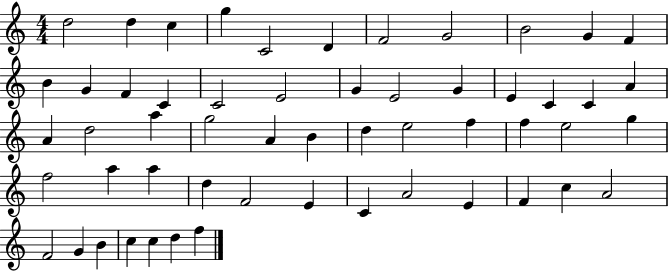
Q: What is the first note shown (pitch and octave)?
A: D5